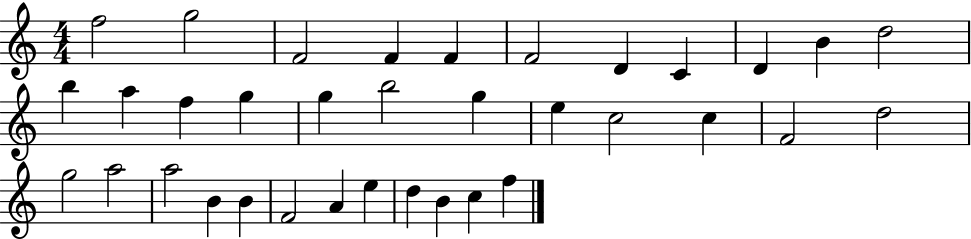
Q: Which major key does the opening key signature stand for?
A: C major